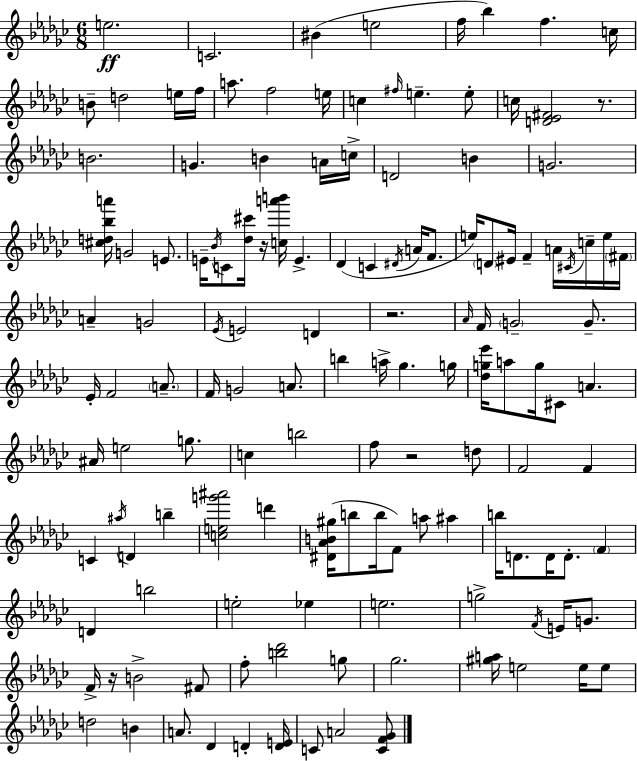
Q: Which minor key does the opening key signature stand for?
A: Eb minor